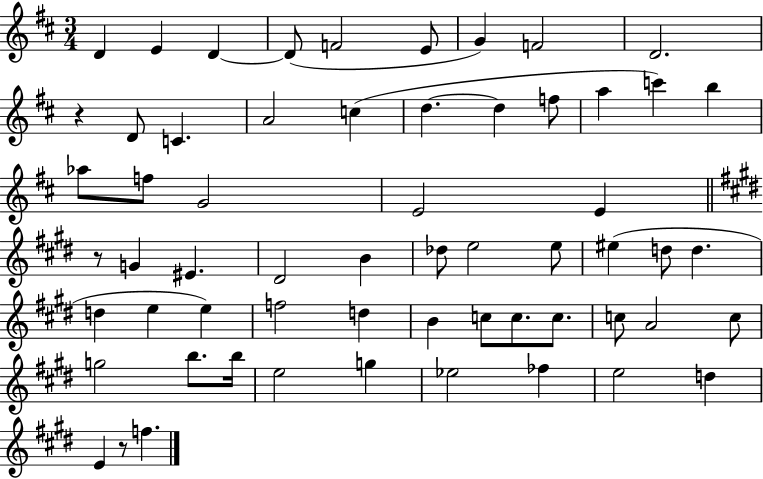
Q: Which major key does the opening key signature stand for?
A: D major